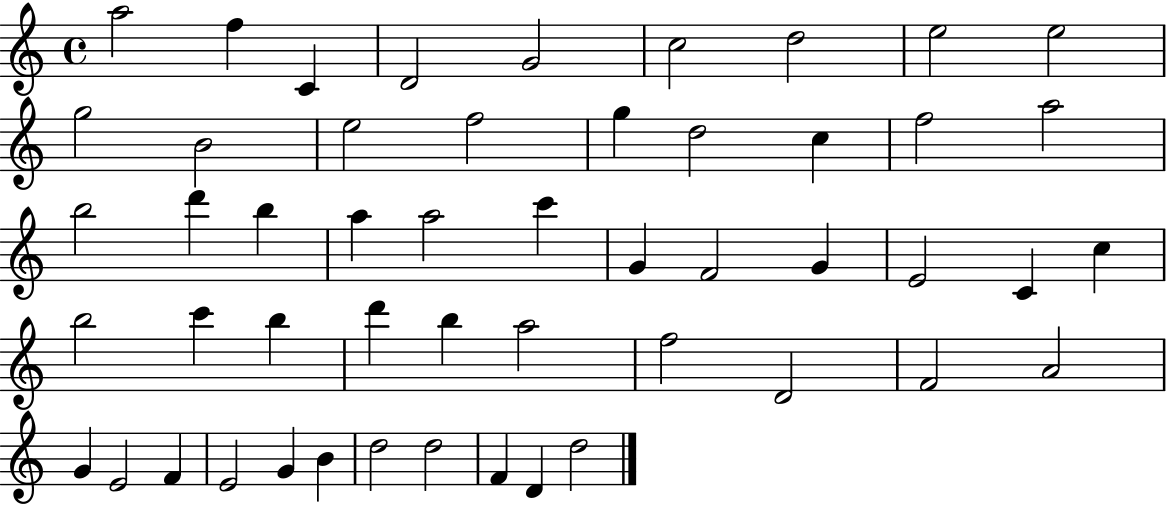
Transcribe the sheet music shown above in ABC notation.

X:1
T:
M:C
L:1/8
K:C
a4 f2 C2 | D4 G4 | c4 d4 | e4 e4 |
g4 B4 | e4 f4 | g2 d4 c2 | f4 a4 |
b4 d'2 b2 | a2 a4 c'2 | G2 F4 G2 | E4 C2 c2 |
b4 c'2 b2 | d'2 b2 a4 | f4 D4 | F4 A4 |
G2 E4 F2 | E4 G2 B2 | d4 d4 | F2 D2 d4 |]